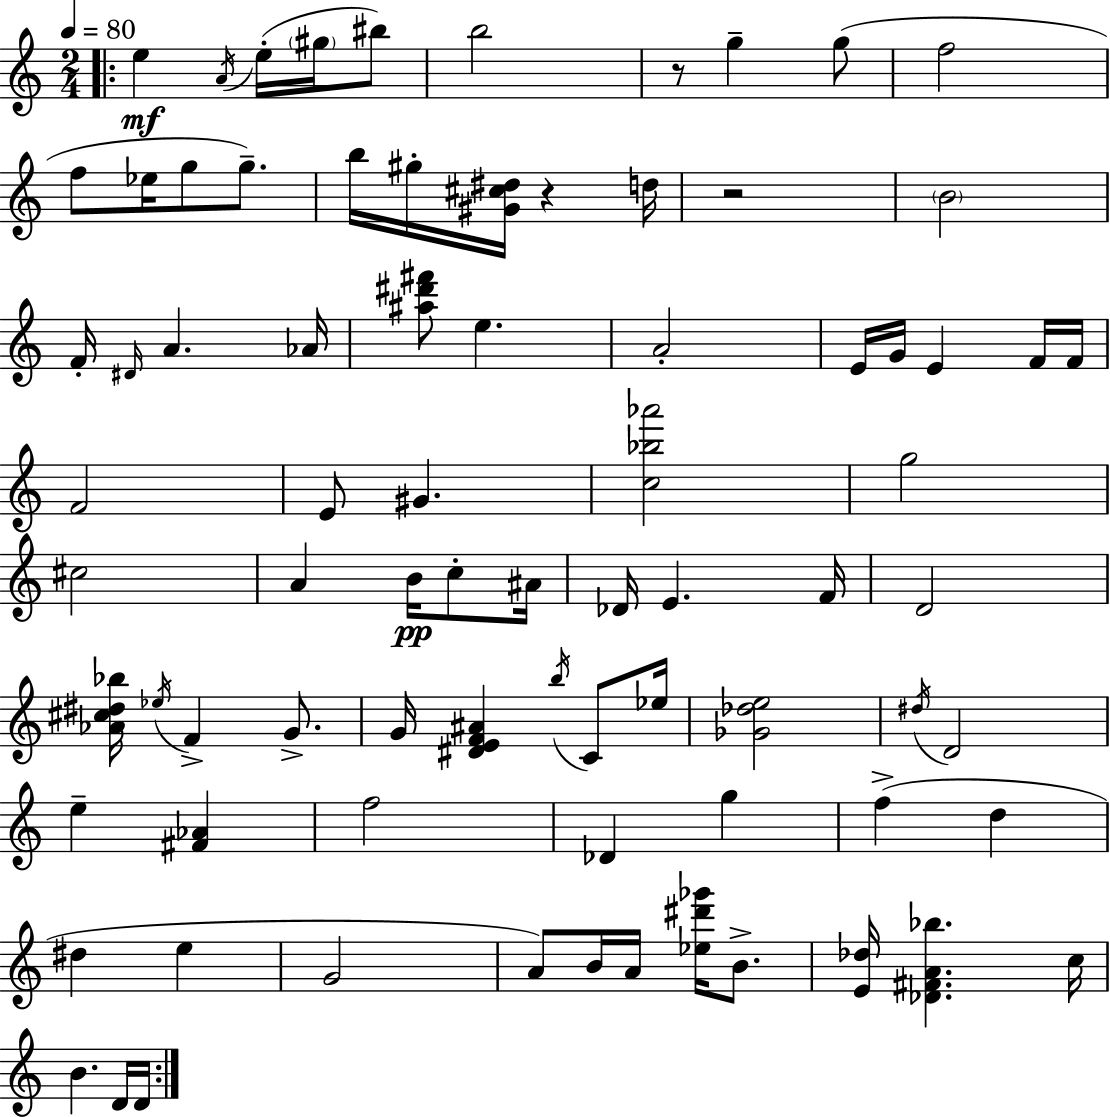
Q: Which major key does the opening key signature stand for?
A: C major